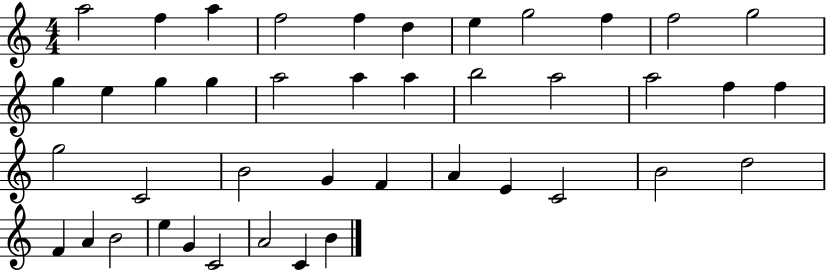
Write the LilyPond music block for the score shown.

{
  \clef treble
  \numericTimeSignature
  \time 4/4
  \key c \major
  a''2 f''4 a''4 | f''2 f''4 d''4 | e''4 g''2 f''4 | f''2 g''2 | \break g''4 e''4 g''4 g''4 | a''2 a''4 a''4 | b''2 a''2 | a''2 f''4 f''4 | \break g''2 c'2 | b'2 g'4 f'4 | a'4 e'4 c'2 | b'2 d''2 | \break f'4 a'4 b'2 | e''4 g'4 c'2 | a'2 c'4 b'4 | \bar "|."
}